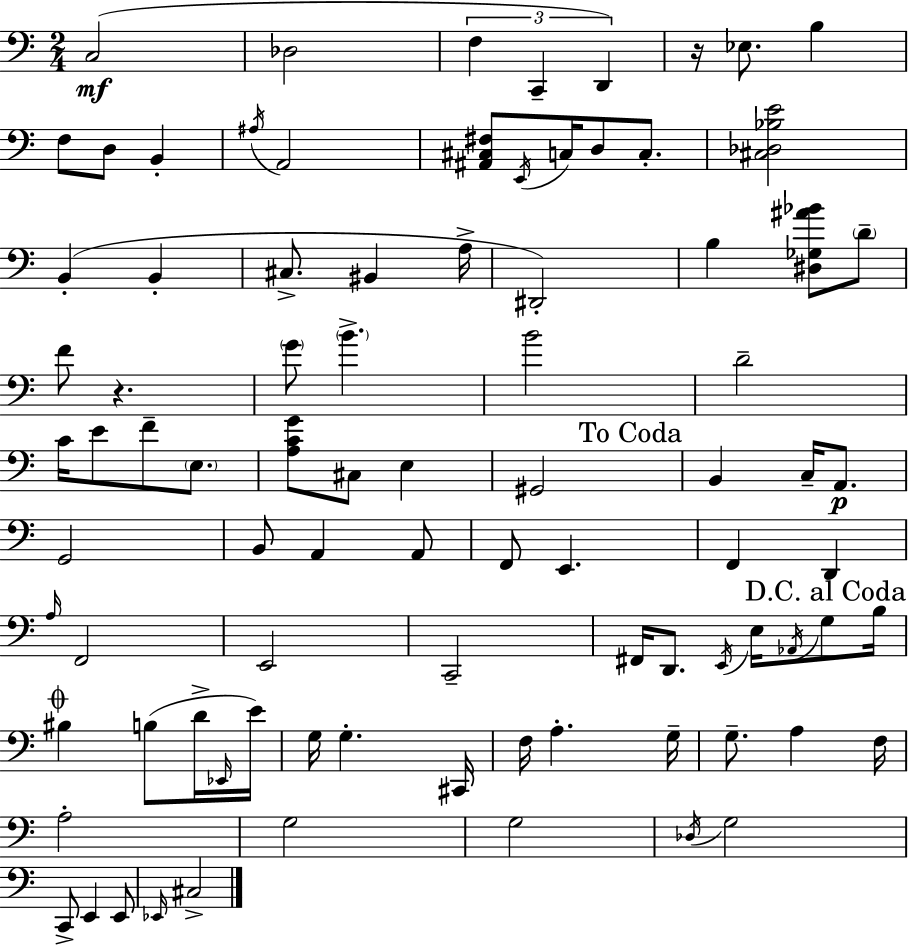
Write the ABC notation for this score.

X:1
T:
M:2/4
L:1/8
K:C clef=bass
(!mf!C,4 | _D,4 | (3F,2 !tenuto!C,,2 D,,2) | z/2 _E,3/2 B,2 |
F, D, .B,,2 | {/^A,/2} =A,,4 | [^A,,^C,^F,] {/E,,/2} =C,/2 D, .=C,3/2 | [^C,_D,_B,E]4 |
(.B,,2 .B,,2 | !accent!^C,3/2 ^B,,2 !accent!A,/2 | .^D,,4) | B,2 [^D,_G,^A_B] !tenuto!=D |
F z3 | G !accent!B3 | B4 | !tenuto!D4 |
C/2 E !tenuto!F E,3/2 | [A,CG] ^C, E,2 | ^G,,4 "^To Coda"| B,,2 !tenuto!C,/2 !p!A,,3/2 |
G,,4 | B,, A,,2 A,, | F,, E,,3 | F,,2 D,,2 |
{A,/2} F,,4 | E,,4 | !tenuto!C,,4 | ^F,,/2 D,,3/2 {/E,,/2} E,/2 {/_A,,/2} G, B,/2 "^D.C. al Coda"|
!coda!^B,2 (=B, !accent!D/2 {_E,,/2} =E/2) | G,/2 .G,3 ^C,,/2 | F,/2 .A,3 !tenuto!G,/2 | !tenuto!G,3/2 A,2 F,/2 |
.A,4 | G,4 | G,4 | {/_D,/2} G,4 |
!accent!C,, E,,2 E,, | {_E,,/2} !accent!^C,4 |]